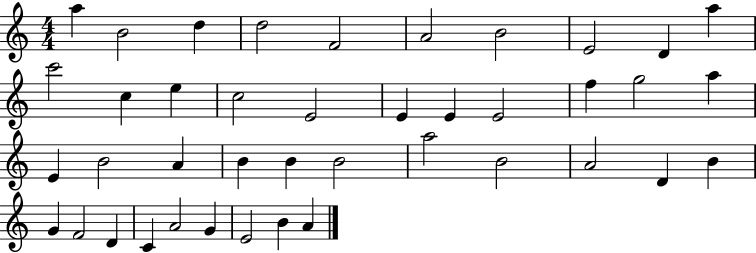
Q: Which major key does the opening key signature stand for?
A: C major